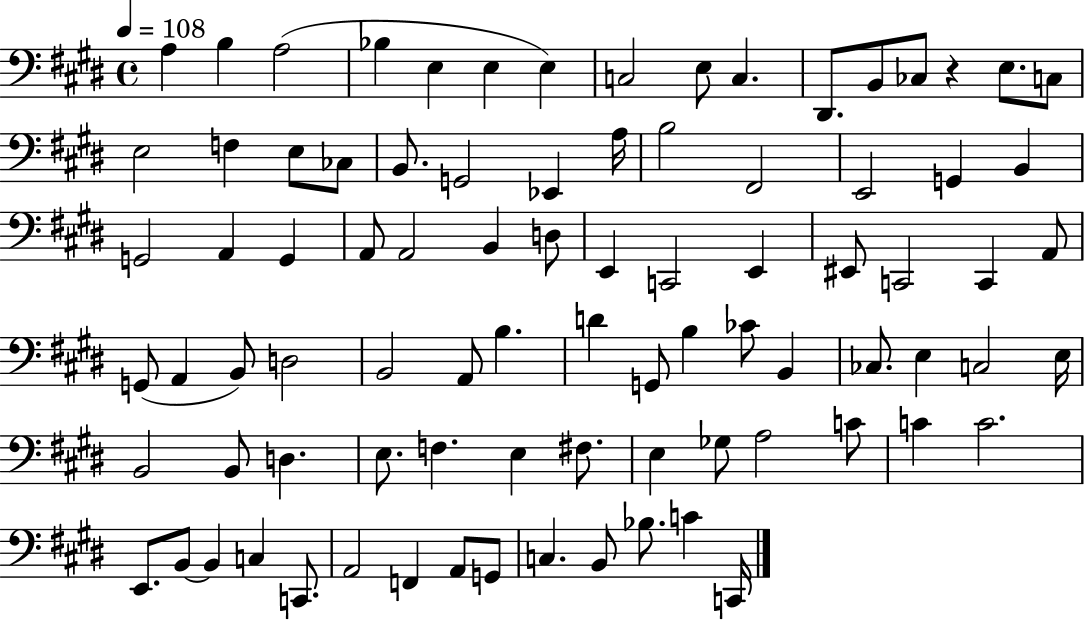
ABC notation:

X:1
T:
M:C
L:1/8
Q:1/4=108
K:E clef=bass
A,2 B,2 (A,4 | _B,2 E,2 E,2 E,2) | =C,4 E, =C,3 | D,,3/2 B,, _C, z2 E,3/2 =C, |
E,4 =F,2 E, _C, | B,,3/2 =G,,4 _E,,2 A,/2 | B,4 F,,4 | E,,4 =G,,2 B,,2 |
=G,,4 A,,2 =G,,2 | A,, A,,4 B,,2 =D, | E,,2 =C,,4 E,,2 | ^E,, =C,,4 =C,,2 A,, |
(=G,, A,,2 B,,) =D,4 | B,,4 A,, B,3 | =D2 =G,, B,2 _C B,,2 | _C,3/2 E,2 =C,4 E,/2 |
B,,4 B,, =D,3 | E,3/2 =F,3 E,2 ^F,3/2 | E,2 _G, A,4 =C | =C2 =C6 |
E,,3/2 B,,- B,,2 =C,2 =C,,3/2 | A,,4 =F,,2 A,, =G,, | =C,3 B,, _B,3/2 =C2 =C,,/2 |]